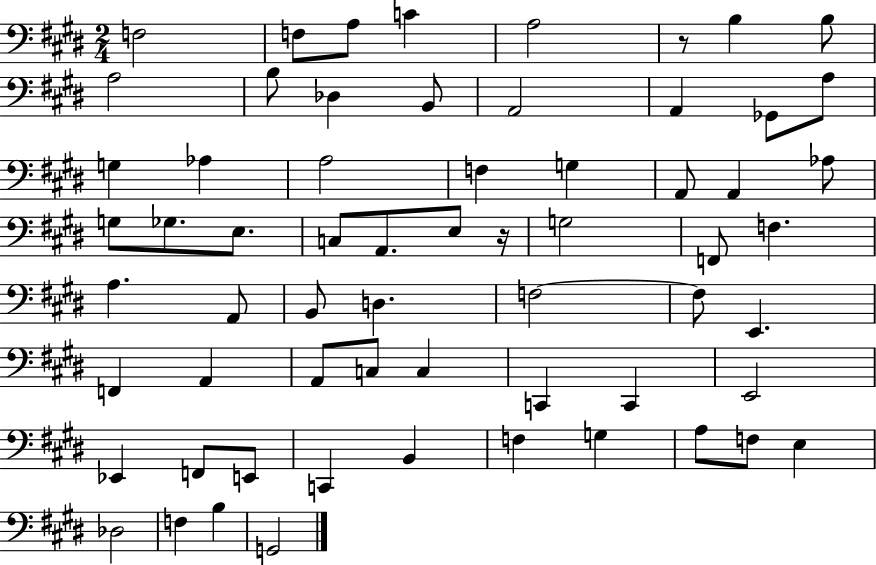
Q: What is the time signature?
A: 2/4